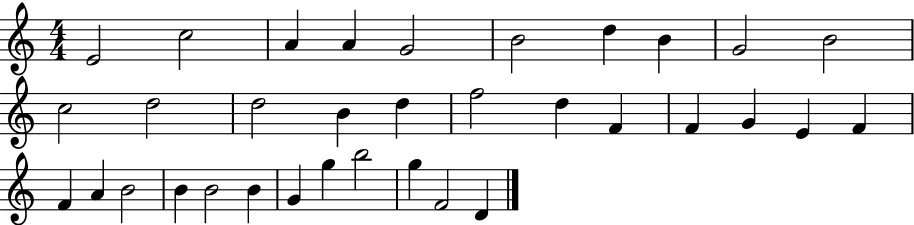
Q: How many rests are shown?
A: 0